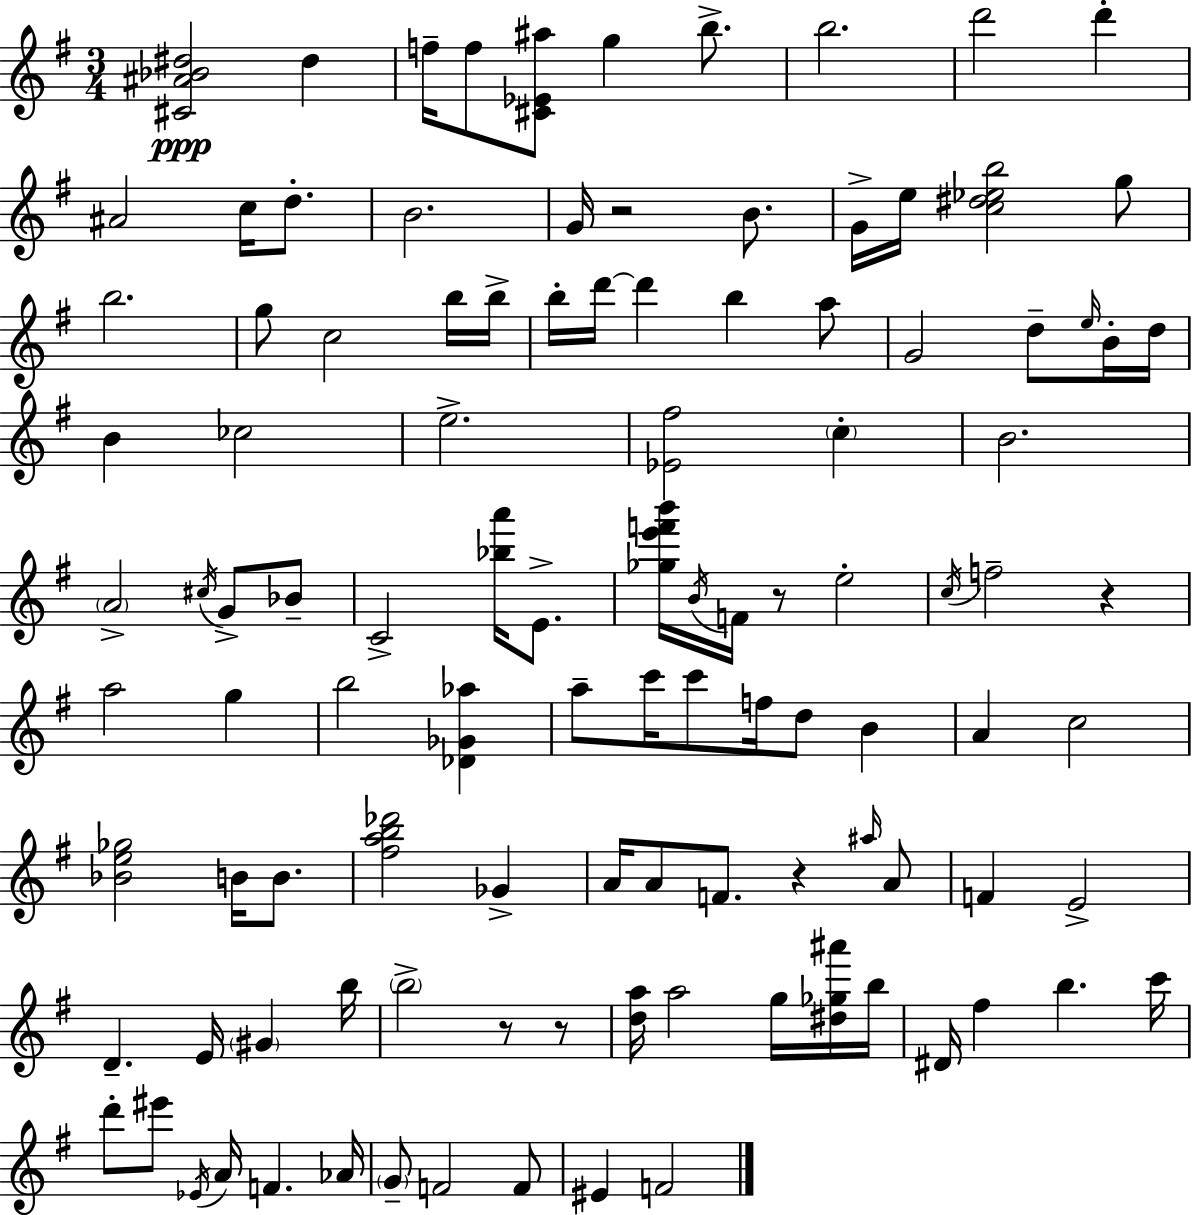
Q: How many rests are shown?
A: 6